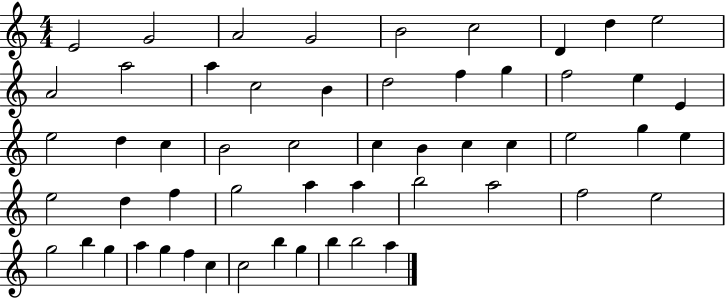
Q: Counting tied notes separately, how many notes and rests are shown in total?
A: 55